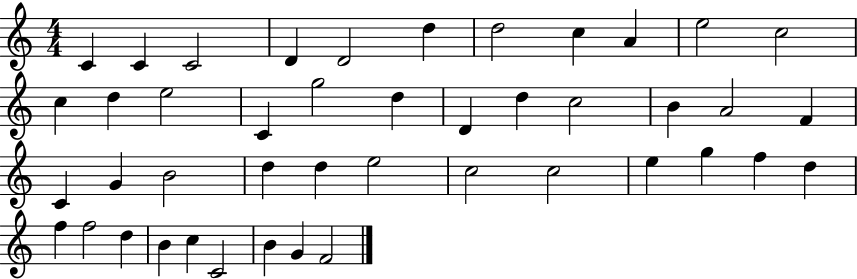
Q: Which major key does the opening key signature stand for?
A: C major